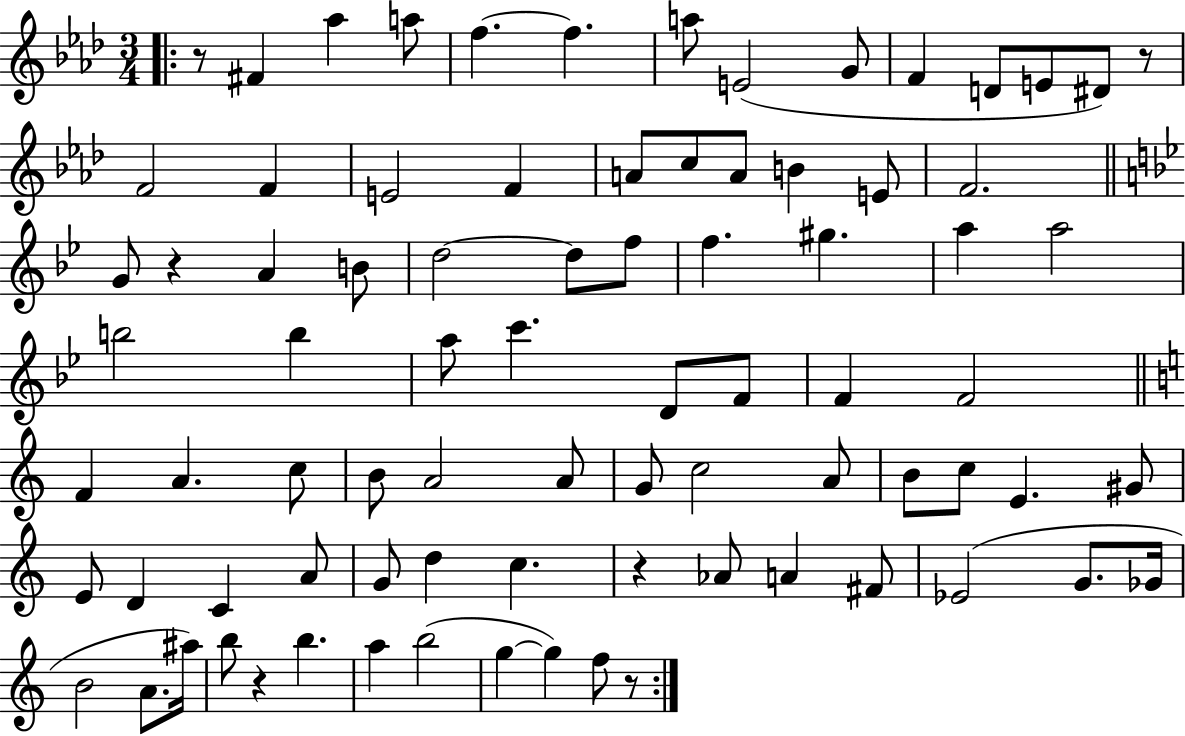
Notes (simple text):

R/e F#4/q Ab5/q A5/e F5/q. F5/q. A5/e E4/h G4/e F4/q D4/e E4/e D#4/e R/e F4/h F4/q E4/h F4/q A4/e C5/e A4/e B4/q E4/e F4/h. G4/e R/q A4/q B4/e D5/h D5/e F5/e F5/q. G#5/q. A5/q A5/h B5/h B5/q A5/e C6/q. D4/e F4/e F4/q F4/h F4/q A4/q. C5/e B4/e A4/h A4/e G4/e C5/h A4/e B4/e C5/e E4/q. G#4/e E4/e D4/q C4/q A4/e G4/e D5/q C5/q. R/q Ab4/e A4/q F#4/e Eb4/h G4/e. Gb4/s B4/h A4/e. A#5/s B5/e R/q B5/q. A5/q B5/h G5/q G5/q F5/e R/e